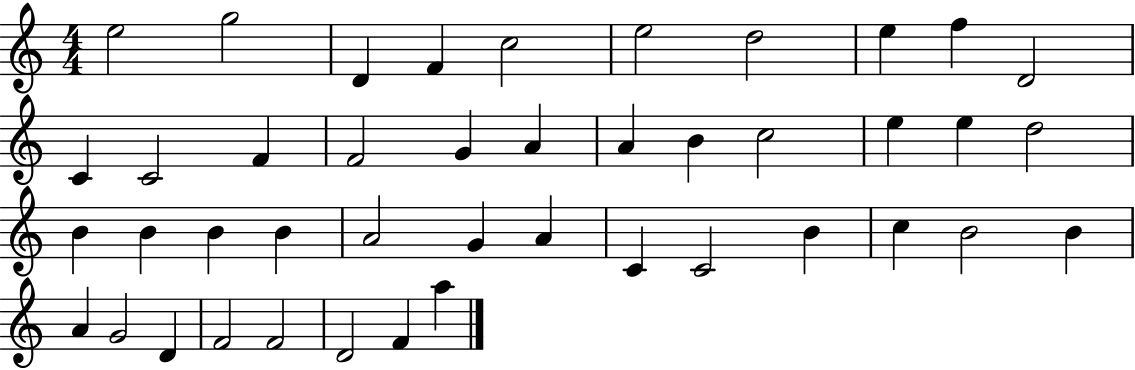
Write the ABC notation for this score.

X:1
T:
M:4/4
L:1/8
K:C
e4 g4 | D2 F2 c4 | e4 d4 | e2 f2 D4 |
C2 C4 F2 | F4 G2 A2 | A2 B2 c4 | e2 e2 d4 |
B2 B2 B2 B2 | A4 G2 A2 | C2 C4 B2 | c2 B4 B2 |
A2 G4 D2 | F4 F4 | D4 F2 a2 |]